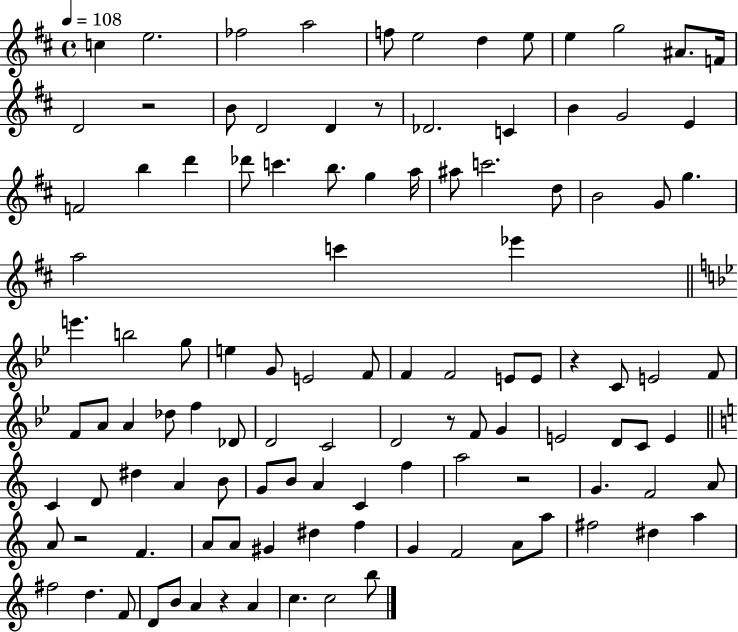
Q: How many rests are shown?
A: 7